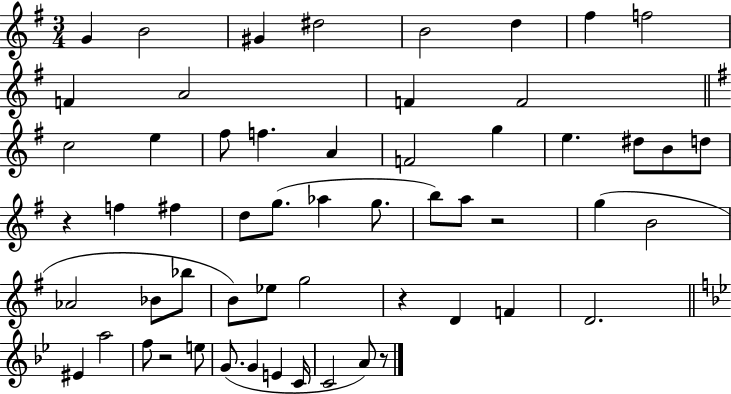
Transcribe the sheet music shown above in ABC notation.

X:1
T:
M:3/4
L:1/8
K:G
G2 B4 | ^G2 ^d4 | B4 d2 | f2 =f4 |
=F2 A4 | =F2 =F4 ||
K:G
c4 e2 | f =f3 A2 | =F4 g2 | e3 ^d B =d |
z2 =f2 ^f2 | d (g3/2 _a2 g3/2 | b) a z4 | (g2 B4 |
_A4 _B _b | B) _e g4 | z2 D2 =F2 | D6 ||
K:Bb
^E2 a4 | f z4 =e | (G3/2 G2 =E2 C/2 | C4 A) z |]